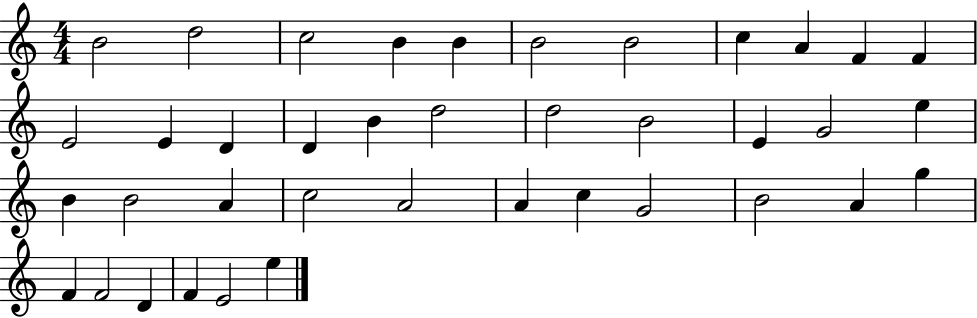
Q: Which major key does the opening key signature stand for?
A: C major